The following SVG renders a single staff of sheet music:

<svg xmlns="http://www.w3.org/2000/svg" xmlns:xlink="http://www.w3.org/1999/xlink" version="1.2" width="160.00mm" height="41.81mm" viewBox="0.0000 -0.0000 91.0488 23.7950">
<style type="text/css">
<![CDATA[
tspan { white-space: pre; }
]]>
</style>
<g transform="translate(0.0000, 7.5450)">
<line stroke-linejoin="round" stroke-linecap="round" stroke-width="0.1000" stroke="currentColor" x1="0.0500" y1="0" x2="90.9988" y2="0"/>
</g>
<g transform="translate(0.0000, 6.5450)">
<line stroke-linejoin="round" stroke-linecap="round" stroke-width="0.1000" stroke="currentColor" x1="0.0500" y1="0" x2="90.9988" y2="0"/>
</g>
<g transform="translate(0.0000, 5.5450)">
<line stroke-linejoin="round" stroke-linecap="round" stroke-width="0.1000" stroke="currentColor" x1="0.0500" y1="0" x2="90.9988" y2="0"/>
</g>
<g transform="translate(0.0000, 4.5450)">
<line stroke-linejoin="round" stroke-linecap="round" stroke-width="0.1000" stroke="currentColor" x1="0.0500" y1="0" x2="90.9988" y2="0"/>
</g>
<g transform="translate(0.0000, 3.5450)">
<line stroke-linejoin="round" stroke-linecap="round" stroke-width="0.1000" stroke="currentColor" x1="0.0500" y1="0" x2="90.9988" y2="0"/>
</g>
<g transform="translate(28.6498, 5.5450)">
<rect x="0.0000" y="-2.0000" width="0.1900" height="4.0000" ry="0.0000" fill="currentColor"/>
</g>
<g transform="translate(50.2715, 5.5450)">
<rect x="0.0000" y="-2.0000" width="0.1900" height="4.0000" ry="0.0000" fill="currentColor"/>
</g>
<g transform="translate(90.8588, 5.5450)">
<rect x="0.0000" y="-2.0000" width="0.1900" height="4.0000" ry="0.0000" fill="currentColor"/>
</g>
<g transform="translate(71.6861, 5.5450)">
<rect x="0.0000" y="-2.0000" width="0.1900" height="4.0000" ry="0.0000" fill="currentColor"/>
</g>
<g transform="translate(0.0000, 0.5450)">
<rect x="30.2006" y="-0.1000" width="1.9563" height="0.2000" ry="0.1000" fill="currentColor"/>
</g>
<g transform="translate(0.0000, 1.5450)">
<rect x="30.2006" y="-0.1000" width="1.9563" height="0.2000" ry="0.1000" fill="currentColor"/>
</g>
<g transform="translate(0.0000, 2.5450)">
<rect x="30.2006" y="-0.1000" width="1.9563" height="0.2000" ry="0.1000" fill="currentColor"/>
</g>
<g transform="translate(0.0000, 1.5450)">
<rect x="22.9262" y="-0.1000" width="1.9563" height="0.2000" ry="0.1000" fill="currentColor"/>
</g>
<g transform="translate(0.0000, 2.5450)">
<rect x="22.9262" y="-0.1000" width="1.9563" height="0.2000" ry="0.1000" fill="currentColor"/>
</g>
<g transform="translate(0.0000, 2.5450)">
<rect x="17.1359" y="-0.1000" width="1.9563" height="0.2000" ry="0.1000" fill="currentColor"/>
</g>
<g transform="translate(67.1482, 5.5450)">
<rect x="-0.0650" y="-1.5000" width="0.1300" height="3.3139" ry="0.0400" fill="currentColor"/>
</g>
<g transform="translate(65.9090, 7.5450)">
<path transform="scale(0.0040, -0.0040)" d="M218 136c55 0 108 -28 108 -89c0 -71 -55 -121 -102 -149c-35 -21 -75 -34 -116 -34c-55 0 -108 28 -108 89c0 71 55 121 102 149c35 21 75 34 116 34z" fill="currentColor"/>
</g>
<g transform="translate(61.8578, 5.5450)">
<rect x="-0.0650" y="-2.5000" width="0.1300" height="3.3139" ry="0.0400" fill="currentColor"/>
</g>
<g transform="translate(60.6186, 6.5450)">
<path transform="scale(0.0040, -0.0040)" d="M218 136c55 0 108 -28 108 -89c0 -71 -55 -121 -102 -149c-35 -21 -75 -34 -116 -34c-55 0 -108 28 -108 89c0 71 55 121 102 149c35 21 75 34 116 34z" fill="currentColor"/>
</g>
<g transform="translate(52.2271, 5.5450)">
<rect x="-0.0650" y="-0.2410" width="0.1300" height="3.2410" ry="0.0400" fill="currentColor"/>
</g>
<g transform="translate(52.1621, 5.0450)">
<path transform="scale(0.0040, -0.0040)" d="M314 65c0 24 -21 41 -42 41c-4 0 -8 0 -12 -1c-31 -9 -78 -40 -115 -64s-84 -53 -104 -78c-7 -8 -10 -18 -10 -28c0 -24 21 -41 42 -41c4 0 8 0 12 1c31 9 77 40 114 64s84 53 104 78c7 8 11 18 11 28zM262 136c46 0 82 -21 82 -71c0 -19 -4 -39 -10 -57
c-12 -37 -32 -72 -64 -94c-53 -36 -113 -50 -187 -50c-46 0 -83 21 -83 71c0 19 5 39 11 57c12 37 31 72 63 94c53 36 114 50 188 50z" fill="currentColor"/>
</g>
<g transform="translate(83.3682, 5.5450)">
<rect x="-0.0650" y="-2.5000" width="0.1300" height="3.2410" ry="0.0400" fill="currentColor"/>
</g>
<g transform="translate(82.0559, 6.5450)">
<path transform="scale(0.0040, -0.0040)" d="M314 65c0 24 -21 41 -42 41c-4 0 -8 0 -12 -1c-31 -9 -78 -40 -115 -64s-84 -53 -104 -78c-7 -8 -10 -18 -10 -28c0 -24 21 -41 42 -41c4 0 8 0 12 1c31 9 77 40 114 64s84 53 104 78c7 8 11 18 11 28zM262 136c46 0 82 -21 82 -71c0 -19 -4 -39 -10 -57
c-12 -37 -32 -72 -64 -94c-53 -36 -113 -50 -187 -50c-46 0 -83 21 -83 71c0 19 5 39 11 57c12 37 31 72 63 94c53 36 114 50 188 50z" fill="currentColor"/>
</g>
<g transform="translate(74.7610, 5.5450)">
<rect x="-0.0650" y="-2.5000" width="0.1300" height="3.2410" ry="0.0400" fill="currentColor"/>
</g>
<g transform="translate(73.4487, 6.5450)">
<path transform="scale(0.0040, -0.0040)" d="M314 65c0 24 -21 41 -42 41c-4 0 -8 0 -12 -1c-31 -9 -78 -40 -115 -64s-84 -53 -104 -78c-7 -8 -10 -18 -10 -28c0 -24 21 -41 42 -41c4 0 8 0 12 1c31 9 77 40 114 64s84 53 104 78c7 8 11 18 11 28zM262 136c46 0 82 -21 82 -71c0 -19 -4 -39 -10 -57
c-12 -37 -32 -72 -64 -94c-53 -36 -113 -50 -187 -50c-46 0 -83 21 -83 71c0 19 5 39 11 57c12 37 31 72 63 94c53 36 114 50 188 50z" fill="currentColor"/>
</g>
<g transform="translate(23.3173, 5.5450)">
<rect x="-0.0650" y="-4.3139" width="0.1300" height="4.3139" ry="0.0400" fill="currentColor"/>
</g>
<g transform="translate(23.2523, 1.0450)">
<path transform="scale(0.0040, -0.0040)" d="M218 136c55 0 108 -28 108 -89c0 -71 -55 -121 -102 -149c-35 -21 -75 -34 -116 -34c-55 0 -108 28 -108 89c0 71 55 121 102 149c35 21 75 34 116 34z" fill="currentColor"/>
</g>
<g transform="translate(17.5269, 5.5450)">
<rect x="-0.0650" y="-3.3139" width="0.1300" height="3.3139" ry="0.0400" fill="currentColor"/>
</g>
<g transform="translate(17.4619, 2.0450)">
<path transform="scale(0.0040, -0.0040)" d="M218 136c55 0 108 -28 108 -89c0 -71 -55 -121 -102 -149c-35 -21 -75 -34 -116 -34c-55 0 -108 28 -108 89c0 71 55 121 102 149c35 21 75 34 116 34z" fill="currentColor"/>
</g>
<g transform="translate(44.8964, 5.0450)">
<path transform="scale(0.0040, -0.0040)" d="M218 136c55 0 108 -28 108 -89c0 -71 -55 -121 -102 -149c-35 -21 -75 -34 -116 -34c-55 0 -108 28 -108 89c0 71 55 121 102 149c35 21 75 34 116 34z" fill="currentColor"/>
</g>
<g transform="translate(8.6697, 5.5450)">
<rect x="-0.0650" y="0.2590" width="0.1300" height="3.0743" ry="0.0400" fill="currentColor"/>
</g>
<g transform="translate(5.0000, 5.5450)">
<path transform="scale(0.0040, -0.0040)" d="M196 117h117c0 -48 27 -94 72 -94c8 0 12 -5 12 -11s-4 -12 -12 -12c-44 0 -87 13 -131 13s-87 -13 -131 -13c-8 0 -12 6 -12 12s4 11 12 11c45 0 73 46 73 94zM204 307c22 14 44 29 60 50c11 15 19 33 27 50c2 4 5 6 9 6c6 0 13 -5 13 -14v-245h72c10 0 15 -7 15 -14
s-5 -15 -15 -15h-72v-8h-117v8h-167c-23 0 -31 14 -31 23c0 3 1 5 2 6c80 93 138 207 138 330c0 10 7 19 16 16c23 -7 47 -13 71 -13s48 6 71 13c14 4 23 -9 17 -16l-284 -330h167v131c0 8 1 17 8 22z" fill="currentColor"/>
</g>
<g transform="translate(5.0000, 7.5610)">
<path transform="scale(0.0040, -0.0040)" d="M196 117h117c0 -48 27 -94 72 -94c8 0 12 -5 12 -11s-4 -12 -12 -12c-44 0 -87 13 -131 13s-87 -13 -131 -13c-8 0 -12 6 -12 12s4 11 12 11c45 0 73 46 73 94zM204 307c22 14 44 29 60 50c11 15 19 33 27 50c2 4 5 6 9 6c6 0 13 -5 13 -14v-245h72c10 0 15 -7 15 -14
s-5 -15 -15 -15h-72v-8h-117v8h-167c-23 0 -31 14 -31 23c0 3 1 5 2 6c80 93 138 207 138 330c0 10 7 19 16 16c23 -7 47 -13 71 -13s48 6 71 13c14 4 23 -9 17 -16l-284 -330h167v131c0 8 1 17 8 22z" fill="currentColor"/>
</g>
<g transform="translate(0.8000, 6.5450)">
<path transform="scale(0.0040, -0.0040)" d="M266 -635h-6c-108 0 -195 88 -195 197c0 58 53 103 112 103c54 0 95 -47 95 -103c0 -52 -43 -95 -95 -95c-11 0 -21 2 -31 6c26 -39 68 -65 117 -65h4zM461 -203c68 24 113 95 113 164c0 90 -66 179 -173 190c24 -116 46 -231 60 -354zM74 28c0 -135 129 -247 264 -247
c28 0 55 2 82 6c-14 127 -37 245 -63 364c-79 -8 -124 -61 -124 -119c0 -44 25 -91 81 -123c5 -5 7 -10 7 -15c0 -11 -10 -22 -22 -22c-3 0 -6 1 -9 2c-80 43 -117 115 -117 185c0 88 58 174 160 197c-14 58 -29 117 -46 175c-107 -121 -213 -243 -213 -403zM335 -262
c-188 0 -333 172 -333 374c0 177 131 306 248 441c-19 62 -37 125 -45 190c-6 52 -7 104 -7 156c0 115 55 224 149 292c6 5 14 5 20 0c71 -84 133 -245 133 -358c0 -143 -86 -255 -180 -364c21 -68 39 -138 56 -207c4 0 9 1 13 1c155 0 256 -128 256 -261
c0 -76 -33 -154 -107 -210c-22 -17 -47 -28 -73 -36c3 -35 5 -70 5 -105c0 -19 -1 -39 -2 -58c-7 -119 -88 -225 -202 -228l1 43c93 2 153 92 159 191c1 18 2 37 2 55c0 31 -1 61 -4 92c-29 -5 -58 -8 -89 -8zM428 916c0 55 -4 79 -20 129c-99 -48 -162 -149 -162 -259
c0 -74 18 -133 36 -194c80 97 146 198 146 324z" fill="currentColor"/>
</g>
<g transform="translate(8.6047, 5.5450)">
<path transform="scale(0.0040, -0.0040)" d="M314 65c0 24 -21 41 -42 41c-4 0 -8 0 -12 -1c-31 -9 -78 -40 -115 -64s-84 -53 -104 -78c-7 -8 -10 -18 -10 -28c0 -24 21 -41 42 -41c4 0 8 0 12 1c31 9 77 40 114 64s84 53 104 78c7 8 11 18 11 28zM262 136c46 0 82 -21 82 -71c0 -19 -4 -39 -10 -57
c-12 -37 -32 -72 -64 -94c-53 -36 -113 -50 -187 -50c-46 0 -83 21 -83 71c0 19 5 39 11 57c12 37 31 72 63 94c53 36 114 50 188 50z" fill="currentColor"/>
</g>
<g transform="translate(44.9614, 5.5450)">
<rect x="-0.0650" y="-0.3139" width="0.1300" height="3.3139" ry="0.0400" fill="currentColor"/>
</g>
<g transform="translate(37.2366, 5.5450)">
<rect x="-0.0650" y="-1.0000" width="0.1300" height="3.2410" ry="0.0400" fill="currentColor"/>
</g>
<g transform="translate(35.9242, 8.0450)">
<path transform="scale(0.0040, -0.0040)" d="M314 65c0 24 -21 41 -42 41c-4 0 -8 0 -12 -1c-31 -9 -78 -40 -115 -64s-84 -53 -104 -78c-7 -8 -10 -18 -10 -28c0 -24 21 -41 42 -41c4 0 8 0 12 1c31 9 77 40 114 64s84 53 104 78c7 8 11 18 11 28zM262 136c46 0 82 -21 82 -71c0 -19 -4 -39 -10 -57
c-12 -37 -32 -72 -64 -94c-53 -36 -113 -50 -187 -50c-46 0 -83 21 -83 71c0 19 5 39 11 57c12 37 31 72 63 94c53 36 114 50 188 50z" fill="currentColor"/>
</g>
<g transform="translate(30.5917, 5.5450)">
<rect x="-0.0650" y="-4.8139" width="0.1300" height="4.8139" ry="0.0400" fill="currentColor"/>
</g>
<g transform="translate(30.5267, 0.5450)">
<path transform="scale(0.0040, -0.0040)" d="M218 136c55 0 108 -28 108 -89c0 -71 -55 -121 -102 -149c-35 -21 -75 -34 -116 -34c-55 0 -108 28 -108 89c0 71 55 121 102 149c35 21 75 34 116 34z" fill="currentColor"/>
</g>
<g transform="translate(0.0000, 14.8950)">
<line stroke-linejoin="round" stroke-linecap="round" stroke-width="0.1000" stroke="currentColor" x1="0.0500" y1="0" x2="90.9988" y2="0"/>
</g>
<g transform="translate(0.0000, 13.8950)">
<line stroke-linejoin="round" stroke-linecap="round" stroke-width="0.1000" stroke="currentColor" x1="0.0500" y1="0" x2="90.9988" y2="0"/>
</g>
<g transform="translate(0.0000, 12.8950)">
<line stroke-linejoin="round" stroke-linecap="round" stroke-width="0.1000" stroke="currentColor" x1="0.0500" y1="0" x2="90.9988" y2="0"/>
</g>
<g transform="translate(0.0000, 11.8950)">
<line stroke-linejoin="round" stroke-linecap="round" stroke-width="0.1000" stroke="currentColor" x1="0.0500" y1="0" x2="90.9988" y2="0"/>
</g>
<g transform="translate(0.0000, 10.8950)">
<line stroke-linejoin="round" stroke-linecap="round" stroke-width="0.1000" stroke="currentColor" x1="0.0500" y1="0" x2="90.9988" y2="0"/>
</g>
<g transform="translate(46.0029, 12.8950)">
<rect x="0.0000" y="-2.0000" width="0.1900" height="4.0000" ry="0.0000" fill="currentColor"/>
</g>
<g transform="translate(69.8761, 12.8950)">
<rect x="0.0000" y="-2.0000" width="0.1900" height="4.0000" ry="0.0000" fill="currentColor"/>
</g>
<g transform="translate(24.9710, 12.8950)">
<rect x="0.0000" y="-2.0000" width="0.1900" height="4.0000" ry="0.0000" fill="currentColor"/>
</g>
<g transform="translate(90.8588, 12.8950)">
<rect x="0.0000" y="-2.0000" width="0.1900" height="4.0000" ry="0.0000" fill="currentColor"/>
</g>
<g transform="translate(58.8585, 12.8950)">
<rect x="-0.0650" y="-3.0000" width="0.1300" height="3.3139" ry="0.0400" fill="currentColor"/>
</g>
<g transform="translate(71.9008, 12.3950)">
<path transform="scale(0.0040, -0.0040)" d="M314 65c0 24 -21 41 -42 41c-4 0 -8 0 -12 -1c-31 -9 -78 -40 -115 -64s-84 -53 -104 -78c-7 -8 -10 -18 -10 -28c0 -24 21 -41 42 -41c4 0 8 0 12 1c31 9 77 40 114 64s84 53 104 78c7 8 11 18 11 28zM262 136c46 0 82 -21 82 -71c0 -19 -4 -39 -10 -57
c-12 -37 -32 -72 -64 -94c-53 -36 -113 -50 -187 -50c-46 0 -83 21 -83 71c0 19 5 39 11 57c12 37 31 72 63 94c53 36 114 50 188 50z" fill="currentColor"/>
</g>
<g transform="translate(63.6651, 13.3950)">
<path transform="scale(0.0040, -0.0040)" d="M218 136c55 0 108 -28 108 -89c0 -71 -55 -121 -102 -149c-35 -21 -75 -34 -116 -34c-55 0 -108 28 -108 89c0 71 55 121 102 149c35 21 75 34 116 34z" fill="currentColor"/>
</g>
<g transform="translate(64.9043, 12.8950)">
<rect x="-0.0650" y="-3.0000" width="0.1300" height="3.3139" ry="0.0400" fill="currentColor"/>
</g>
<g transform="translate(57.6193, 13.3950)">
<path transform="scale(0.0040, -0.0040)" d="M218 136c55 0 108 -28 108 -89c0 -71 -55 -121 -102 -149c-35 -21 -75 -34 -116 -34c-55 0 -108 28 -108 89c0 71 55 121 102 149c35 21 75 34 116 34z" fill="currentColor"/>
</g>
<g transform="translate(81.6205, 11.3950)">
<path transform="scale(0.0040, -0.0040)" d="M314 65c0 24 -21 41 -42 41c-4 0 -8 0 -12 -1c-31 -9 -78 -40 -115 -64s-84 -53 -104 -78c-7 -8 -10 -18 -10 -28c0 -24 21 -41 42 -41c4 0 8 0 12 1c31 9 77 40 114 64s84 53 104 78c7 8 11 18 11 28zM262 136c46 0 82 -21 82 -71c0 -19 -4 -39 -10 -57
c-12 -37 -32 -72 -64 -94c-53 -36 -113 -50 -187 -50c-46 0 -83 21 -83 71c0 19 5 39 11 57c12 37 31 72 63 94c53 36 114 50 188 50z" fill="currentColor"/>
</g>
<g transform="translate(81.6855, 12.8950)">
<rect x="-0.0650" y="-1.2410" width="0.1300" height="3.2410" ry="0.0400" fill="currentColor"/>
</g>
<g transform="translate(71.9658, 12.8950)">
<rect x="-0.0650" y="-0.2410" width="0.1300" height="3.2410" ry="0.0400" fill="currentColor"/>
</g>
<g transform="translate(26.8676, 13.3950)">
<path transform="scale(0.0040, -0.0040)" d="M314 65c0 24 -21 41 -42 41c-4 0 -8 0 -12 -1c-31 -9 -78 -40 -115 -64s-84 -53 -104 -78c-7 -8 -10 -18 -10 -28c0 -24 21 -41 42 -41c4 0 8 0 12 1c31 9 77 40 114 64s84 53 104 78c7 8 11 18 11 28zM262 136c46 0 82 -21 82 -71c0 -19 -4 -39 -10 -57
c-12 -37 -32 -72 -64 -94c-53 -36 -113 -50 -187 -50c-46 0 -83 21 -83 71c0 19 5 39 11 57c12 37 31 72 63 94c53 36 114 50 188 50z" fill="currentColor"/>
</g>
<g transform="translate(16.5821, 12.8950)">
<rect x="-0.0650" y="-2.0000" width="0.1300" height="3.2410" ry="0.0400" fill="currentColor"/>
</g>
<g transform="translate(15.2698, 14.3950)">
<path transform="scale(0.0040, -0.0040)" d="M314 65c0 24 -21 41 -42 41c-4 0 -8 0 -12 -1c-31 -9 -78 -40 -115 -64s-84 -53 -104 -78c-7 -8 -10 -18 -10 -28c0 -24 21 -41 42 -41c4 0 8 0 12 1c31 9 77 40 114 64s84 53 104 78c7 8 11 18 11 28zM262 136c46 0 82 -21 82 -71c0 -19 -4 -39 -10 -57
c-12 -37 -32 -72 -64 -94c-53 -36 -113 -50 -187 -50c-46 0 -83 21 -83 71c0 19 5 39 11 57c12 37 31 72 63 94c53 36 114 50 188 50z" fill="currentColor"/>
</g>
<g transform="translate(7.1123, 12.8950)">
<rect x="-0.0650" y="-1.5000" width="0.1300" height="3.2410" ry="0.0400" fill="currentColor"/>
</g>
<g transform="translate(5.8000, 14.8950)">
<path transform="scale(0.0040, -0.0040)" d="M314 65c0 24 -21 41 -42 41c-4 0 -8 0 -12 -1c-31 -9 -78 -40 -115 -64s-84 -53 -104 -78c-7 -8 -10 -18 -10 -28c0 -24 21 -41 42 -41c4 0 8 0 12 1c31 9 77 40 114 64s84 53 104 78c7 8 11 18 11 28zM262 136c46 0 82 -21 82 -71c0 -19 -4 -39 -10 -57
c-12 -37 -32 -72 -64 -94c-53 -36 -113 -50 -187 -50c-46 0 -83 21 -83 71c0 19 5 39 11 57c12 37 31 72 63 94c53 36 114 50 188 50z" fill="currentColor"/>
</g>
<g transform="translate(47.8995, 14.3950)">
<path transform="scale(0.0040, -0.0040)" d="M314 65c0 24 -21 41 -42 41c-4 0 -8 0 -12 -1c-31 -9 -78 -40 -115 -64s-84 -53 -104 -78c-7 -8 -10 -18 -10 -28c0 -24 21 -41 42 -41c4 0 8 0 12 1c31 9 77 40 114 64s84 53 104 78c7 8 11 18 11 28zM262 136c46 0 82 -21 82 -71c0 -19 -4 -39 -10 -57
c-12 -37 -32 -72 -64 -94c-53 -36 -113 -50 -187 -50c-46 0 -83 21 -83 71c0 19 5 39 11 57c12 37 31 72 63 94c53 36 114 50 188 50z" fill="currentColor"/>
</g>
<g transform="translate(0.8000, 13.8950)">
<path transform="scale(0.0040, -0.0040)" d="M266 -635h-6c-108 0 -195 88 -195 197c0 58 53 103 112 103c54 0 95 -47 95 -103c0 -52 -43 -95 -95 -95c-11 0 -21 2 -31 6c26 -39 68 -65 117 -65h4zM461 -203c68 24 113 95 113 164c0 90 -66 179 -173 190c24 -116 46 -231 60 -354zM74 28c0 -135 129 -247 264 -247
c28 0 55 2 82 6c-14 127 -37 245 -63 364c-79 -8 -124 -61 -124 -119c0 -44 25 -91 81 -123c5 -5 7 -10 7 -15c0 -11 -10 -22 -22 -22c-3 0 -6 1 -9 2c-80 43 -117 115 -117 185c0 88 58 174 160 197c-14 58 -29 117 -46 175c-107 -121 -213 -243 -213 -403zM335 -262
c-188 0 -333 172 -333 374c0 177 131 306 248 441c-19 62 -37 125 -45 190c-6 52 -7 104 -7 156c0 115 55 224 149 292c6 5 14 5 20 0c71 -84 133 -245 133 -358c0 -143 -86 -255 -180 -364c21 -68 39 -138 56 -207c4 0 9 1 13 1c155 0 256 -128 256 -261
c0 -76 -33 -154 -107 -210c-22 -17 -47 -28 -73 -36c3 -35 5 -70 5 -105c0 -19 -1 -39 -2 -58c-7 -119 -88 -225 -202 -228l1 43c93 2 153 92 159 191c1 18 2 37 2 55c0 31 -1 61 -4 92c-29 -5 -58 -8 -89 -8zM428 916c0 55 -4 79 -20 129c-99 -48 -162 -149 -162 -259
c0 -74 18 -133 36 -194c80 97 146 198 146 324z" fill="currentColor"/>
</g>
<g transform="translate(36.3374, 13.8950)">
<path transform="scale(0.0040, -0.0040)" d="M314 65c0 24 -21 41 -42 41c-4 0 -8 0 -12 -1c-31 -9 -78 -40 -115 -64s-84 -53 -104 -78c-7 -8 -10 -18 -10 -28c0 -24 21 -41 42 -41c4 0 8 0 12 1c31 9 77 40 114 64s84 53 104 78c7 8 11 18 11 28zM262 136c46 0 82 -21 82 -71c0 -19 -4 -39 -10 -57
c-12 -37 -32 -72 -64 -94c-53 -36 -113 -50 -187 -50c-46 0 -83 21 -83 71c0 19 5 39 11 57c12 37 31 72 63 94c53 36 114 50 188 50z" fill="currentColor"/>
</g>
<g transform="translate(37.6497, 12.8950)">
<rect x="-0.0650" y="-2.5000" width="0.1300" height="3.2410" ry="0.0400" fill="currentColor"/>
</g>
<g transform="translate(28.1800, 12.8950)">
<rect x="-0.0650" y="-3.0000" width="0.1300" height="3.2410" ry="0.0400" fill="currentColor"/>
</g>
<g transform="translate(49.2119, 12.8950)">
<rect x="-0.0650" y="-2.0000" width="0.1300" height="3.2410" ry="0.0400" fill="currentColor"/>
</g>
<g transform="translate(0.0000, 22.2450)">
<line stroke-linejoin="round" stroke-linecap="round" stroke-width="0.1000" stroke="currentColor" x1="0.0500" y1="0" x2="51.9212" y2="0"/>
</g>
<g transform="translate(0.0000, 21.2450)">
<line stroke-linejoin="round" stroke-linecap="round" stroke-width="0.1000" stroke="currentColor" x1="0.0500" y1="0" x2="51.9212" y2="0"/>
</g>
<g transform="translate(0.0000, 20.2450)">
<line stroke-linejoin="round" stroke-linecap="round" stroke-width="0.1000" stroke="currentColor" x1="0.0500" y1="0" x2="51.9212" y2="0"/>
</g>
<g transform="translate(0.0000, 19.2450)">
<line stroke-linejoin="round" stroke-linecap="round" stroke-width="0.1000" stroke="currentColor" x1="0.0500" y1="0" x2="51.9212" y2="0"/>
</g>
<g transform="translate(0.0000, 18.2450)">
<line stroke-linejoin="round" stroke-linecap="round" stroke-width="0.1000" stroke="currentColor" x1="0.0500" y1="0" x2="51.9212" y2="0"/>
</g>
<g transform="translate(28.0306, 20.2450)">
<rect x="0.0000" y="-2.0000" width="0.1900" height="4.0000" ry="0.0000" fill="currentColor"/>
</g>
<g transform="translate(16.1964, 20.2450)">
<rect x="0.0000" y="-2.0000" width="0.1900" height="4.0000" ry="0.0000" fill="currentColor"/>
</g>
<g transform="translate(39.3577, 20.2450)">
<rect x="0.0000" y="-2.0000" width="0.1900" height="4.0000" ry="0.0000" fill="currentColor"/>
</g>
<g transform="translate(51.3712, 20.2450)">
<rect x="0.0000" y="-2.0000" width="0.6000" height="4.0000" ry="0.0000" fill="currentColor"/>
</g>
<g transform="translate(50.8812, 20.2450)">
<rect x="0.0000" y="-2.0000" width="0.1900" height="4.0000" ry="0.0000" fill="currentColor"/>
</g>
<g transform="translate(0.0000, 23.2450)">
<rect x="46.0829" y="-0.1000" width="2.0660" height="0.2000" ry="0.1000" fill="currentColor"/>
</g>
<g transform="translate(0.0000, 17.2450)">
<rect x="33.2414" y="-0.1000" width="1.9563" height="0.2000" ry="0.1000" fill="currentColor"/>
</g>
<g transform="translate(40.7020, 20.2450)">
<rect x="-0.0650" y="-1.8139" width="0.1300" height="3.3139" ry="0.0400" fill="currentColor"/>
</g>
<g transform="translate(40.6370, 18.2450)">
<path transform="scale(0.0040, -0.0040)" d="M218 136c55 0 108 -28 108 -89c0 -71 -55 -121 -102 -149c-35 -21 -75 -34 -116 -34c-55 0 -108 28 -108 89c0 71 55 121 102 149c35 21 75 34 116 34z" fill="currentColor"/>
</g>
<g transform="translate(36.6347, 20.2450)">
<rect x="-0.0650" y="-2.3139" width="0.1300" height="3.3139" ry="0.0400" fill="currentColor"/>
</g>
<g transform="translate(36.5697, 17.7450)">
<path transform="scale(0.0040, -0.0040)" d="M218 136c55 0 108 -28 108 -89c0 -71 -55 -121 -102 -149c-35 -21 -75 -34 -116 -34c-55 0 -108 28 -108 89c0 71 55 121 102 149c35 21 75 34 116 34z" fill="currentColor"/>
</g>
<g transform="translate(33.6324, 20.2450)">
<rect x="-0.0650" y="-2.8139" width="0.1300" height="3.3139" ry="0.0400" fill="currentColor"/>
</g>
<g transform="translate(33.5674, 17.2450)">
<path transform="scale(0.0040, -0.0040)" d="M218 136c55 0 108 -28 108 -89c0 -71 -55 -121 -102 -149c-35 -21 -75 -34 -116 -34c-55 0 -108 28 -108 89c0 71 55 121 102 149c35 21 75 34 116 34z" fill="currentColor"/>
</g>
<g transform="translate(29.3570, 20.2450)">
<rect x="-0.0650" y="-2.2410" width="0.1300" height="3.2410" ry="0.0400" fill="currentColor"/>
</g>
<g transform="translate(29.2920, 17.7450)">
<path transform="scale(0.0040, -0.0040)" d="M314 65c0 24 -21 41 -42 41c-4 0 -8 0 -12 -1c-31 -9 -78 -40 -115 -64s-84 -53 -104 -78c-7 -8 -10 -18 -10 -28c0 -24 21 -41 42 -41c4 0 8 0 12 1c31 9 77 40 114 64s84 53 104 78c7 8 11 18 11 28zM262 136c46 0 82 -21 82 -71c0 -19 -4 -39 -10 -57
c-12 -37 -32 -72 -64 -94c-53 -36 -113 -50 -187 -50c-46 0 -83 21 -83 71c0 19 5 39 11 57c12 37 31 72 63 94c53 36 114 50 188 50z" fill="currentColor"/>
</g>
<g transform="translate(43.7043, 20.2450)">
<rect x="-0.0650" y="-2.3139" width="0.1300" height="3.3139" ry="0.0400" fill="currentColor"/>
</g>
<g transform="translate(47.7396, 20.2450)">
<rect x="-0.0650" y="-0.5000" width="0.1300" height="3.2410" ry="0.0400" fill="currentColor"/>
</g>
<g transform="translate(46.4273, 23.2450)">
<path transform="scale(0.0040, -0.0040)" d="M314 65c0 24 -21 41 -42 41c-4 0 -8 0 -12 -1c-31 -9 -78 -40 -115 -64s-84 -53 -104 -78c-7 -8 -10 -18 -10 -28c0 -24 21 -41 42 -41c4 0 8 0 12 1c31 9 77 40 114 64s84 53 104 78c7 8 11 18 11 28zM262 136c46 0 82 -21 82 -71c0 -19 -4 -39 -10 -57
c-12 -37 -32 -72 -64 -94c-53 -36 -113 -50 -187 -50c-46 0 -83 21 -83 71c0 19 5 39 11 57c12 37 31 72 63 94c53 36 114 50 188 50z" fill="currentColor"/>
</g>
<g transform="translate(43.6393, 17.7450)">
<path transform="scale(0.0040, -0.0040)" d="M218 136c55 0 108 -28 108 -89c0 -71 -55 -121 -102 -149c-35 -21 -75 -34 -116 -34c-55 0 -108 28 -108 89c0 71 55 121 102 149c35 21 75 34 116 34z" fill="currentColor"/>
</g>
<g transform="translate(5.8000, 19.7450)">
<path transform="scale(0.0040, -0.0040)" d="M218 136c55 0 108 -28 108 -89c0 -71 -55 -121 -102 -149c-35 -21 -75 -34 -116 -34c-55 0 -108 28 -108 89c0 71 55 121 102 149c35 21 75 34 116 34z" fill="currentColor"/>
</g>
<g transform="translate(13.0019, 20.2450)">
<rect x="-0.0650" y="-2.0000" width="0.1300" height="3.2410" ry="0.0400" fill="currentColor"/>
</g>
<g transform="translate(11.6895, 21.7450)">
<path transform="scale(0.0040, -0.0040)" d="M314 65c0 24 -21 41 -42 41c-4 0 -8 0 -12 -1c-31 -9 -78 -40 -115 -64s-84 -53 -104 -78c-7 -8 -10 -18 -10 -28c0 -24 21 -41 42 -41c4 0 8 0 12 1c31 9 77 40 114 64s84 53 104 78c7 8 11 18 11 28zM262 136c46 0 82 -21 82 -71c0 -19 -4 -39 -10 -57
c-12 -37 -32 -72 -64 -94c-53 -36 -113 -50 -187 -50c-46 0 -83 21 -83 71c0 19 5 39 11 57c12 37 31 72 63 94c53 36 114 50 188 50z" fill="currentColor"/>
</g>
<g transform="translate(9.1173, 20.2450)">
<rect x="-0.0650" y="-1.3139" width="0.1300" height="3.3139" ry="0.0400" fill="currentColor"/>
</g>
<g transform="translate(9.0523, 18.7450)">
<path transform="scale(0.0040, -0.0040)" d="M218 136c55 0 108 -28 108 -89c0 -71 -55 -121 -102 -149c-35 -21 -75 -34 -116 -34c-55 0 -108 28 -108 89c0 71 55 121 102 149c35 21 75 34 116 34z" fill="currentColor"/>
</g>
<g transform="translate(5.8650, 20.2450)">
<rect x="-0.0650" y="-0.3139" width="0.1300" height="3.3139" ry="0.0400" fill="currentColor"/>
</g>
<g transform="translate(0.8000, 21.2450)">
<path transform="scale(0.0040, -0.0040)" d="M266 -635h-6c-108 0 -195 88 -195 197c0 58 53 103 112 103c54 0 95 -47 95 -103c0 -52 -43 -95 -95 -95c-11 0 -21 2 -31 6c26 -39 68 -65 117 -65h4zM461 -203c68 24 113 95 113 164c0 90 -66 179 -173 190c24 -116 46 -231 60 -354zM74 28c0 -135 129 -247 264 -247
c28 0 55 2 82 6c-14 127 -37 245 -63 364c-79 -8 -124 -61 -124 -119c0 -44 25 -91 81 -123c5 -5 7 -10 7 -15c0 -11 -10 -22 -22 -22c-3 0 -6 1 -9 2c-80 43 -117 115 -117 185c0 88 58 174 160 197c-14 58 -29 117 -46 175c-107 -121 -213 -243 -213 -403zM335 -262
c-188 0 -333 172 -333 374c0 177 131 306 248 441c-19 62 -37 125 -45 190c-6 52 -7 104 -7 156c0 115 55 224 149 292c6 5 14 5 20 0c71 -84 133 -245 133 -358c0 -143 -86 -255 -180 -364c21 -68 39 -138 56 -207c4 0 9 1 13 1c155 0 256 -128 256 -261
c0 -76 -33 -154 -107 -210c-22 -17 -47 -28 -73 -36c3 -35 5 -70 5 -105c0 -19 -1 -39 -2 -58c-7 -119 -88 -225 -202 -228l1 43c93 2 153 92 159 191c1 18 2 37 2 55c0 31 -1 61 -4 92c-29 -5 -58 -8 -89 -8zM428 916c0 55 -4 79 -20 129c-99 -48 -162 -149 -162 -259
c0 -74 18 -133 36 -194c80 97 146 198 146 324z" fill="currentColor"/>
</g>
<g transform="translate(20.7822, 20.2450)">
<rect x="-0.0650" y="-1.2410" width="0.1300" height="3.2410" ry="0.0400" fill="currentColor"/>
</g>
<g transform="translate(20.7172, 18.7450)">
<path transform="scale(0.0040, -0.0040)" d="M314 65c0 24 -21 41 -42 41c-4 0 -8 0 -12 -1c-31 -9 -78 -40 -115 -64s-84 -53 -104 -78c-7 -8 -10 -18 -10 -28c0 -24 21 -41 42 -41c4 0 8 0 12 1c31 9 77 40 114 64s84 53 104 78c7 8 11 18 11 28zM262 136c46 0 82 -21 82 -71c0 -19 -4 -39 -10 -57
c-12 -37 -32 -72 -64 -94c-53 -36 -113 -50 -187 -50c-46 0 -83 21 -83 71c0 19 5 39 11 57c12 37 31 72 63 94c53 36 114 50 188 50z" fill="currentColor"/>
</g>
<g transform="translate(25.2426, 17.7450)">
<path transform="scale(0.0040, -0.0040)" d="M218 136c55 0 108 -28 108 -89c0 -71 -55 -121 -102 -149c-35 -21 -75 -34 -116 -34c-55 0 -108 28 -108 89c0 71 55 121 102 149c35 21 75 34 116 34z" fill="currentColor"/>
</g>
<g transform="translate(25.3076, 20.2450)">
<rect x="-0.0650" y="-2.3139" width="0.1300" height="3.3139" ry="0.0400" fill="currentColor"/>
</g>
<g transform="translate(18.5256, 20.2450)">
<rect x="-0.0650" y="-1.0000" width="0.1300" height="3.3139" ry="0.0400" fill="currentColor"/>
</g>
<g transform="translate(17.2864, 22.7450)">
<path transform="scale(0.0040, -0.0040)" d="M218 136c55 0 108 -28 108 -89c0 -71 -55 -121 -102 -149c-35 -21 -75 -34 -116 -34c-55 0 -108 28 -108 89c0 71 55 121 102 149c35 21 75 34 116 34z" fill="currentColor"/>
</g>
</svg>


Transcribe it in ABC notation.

X:1
T:
M:4/4
L:1/8
K:C
B4 b2 d'2 | e'2 D4 c2 | c4 G2 E2 | G4 G4 |
E4 F4 | A4 G4 | F4 A2 A2 | c4 e4 |
c2 e2 F4 | D2 e4 g2 | g4 a2 g2 | f2 g2 C4 |]